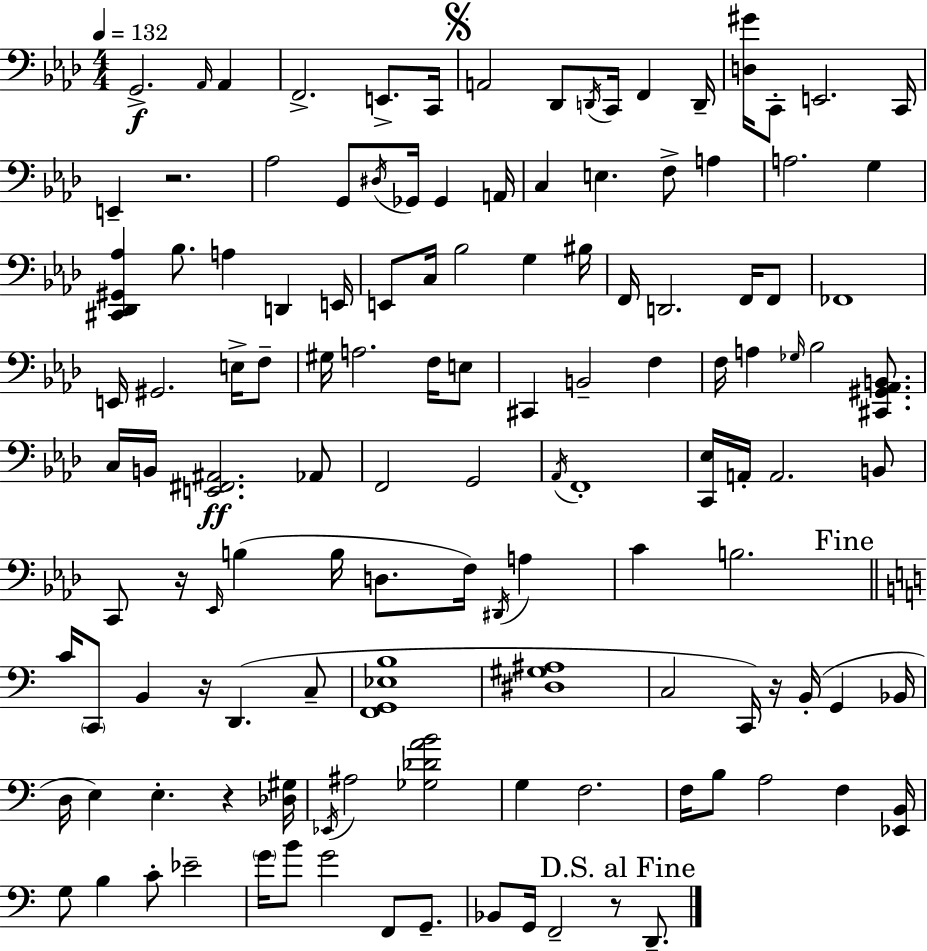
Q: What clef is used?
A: bass